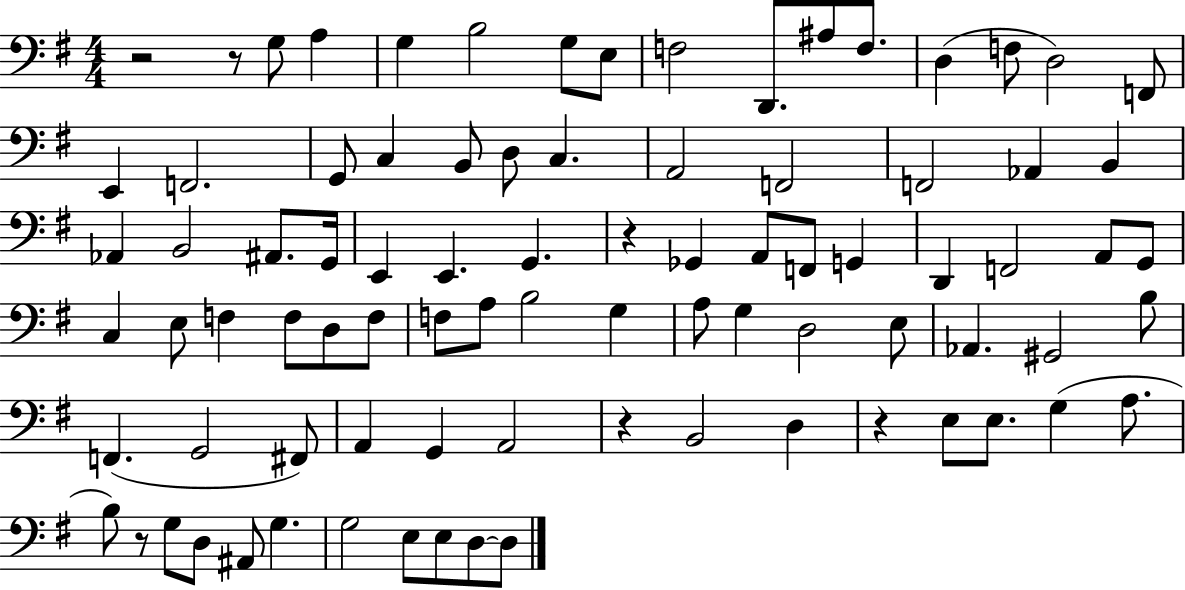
R/h R/e G3/e A3/q G3/q B3/h G3/e E3/e F3/h D2/e. A#3/e F3/e. D3/q F3/e D3/h F2/e E2/q F2/h. G2/e C3/q B2/e D3/e C3/q. A2/h F2/h F2/h Ab2/q B2/q Ab2/q B2/h A#2/e. G2/s E2/q E2/q. G2/q. R/q Gb2/q A2/e F2/e G2/q D2/q F2/h A2/e G2/e C3/q E3/e F3/q F3/e D3/e F3/e F3/e A3/e B3/h G3/q A3/e G3/q D3/h E3/e Ab2/q. G#2/h B3/e F2/q. G2/h F#2/e A2/q G2/q A2/h R/q B2/h D3/q R/q E3/e E3/e. G3/q A3/e. B3/e R/e G3/e D3/e A#2/e G3/q. G3/h E3/e E3/e D3/e D3/e